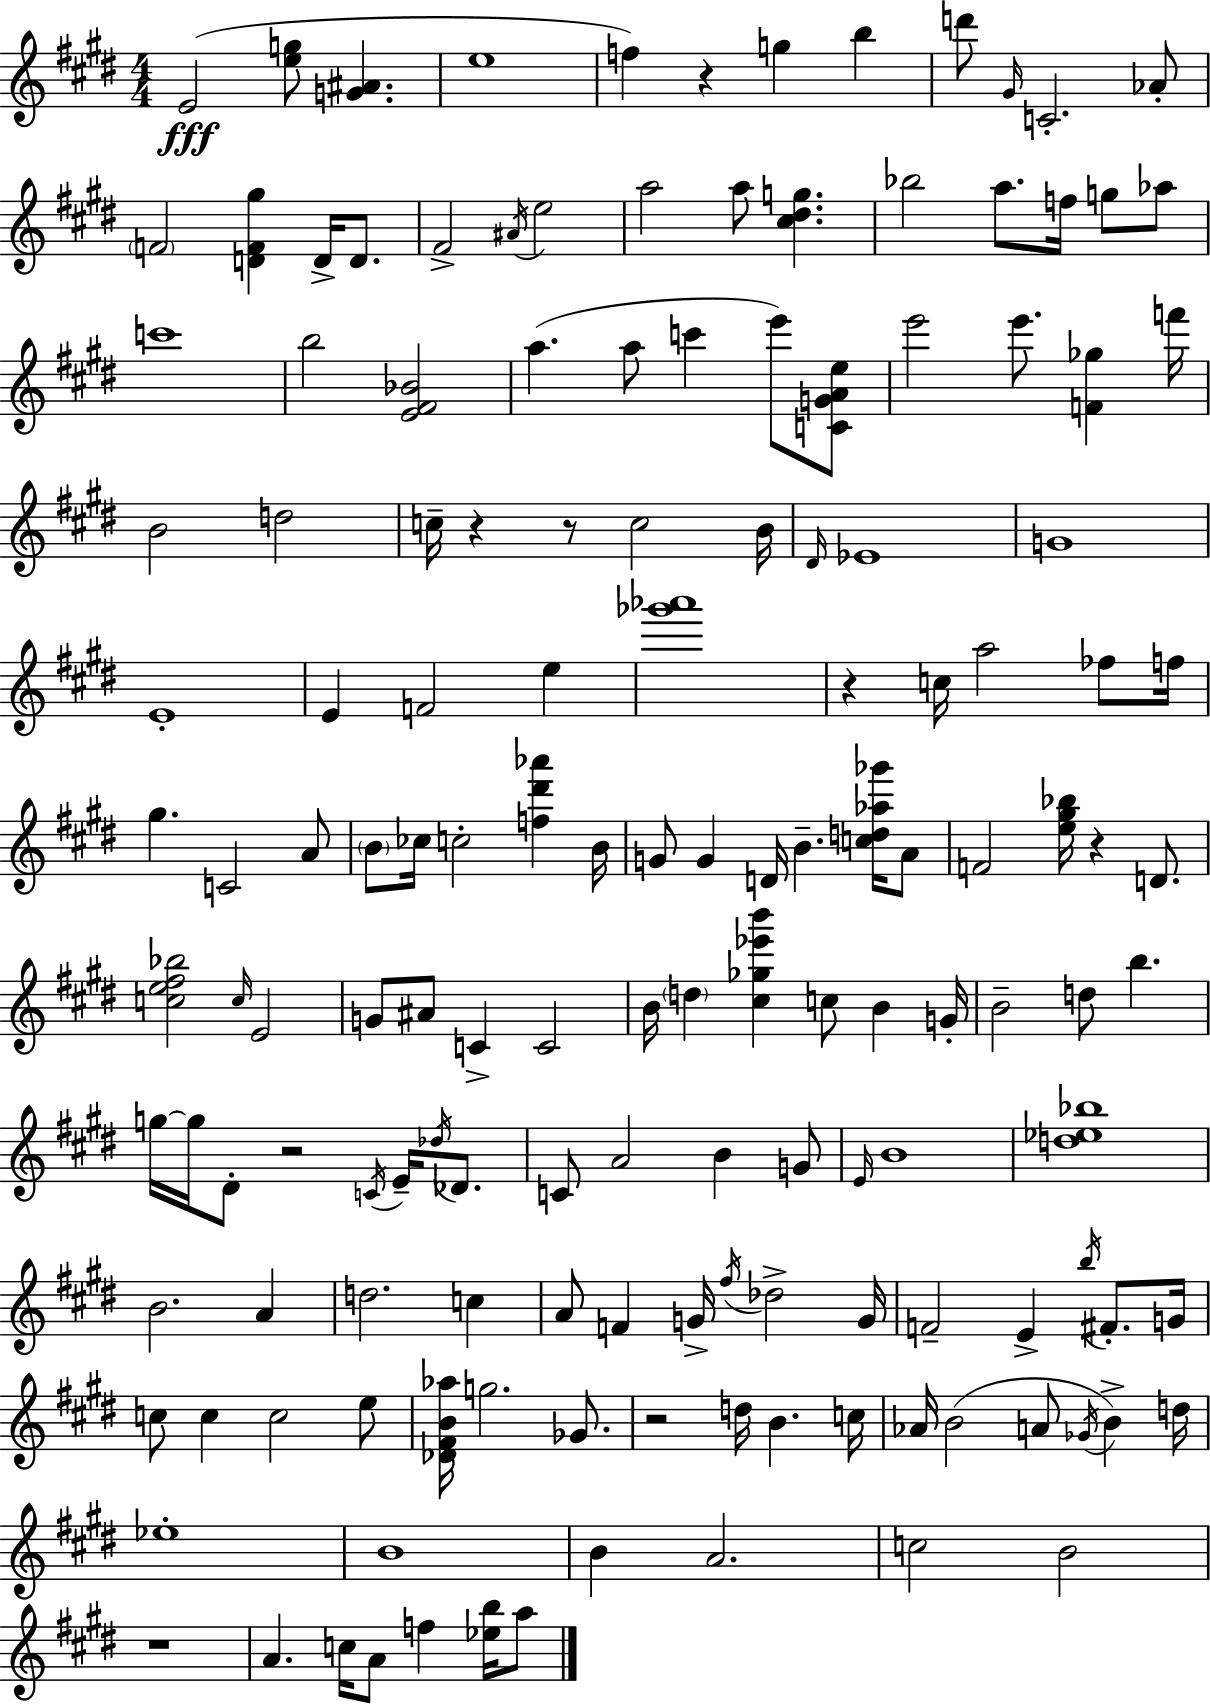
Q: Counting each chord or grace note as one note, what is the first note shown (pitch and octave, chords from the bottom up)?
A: E4